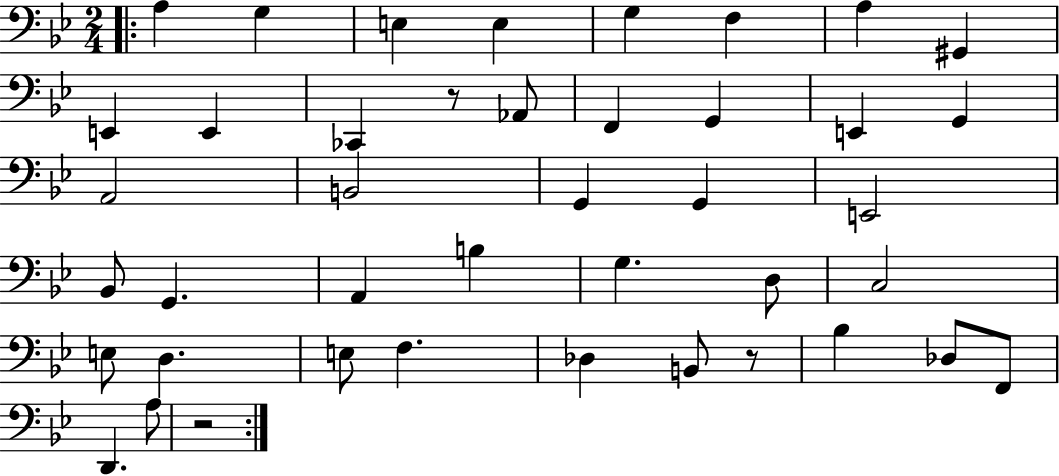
X:1
T:
M:2/4
L:1/8
K:Bb clef=bass
|: A,2 G,2 | =E,2 =E,2 | G,2 F,2 | A,2 ^G,,2 |
=E,,2 =E,,2 | _C,,2 z _A,, | F,,2 G,,2 | =E,,2 G,,2 |
A,,4 | =B,,4 | G,,2 G,,2 | =E,,4 |
B,, G,,3 | A,,2 =B,2 | G,3 D, | C,4 |
=E, D,3 | =E, F,3 | _D,2 =B,, z | B,2 _D, F,, |
D,,3 A, | z4 :|